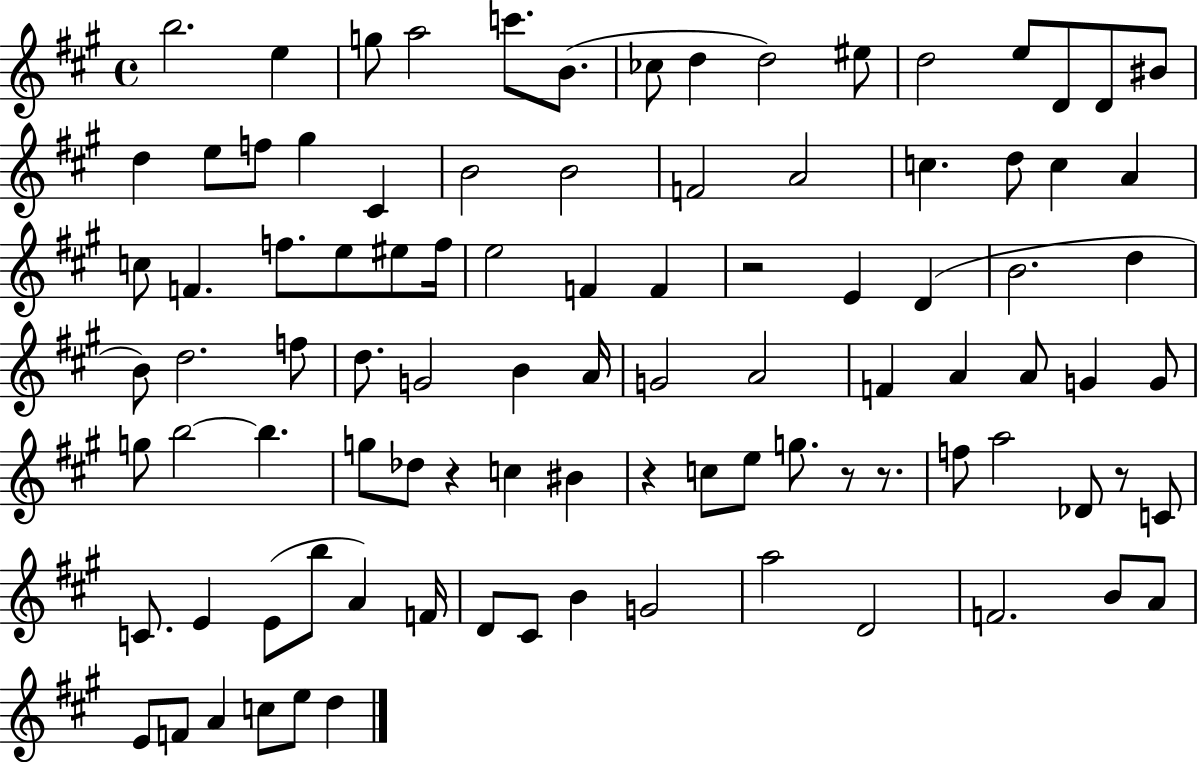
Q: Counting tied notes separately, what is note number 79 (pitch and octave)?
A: G4